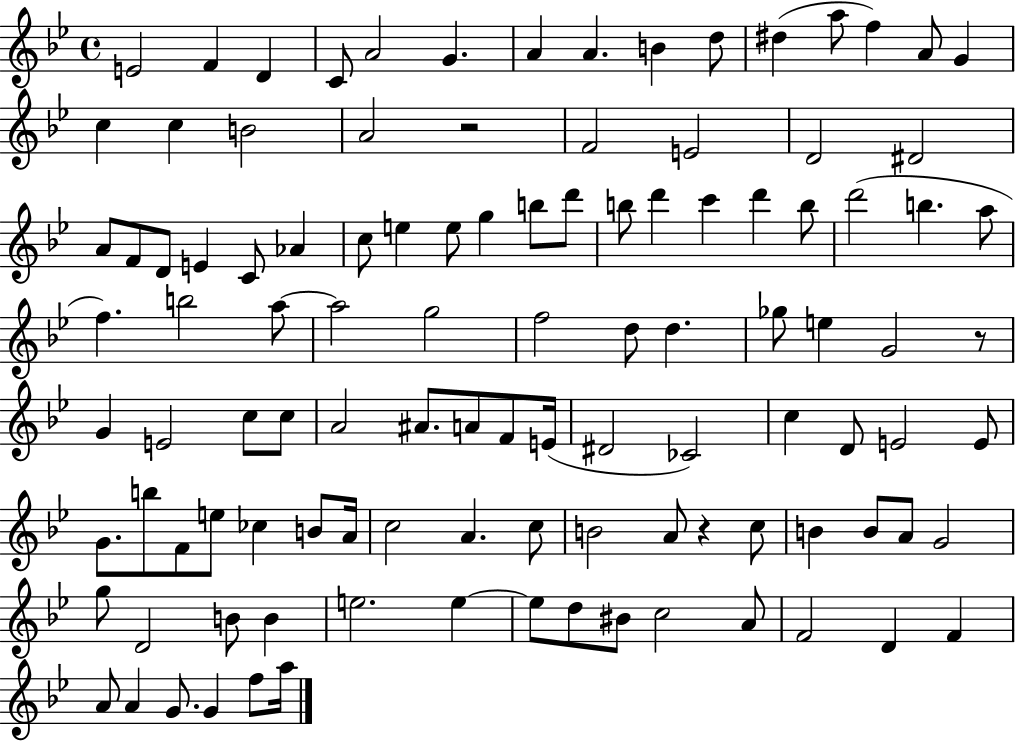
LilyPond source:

{
  \clef treble
  \time 4/4
  \defaultTimeSignature
  \key bes \major
  e'2 f'4 d'4 | c'8 a'2 g'4. | a'4 a'4. b'4 d''8 | dis''4( a''8 f''4) a'8 g'4 | \break c''4 c''4 b'2 | a'2 r2 | f'2 e'2 | d'2 dis'2 | \break a'8 f'8 d'8 e'4 c'8 aes'4 | c''8 e''4 e''8 g''4 b''8 d'''8 | b''8 d'''4 c'''4 d'''4 b''8 | d'''2( b''4. a''8 | \break f''4.) b''2 a''8~ | a''2 g''2 | f''2 d''8 d''4. | ges''8 e''4 g'2 r8 | \break g'4 e'2 c''8 c''8 | a'2 ais'8. a'8 f'8 e'16( | dis'2 ces'2) | c''4 d'8 e'2 e'8 | \break g'8. b''8 f'8 e''8 ces''4 b'8 a'16 | c''2 a'4. c''8 | b'2 a'8 r4 c''8 | b'4 b'8 a'8 g'2 | \break g''8 d'2 b'8 b'4 | e''2. e''4~ | e''8 d''8 bis'8 c''2 a'8 | f'2 d'4 f'4 | \break a'8 a'4 g'8. g'4 f''8 a''16 | \bar "|."
}